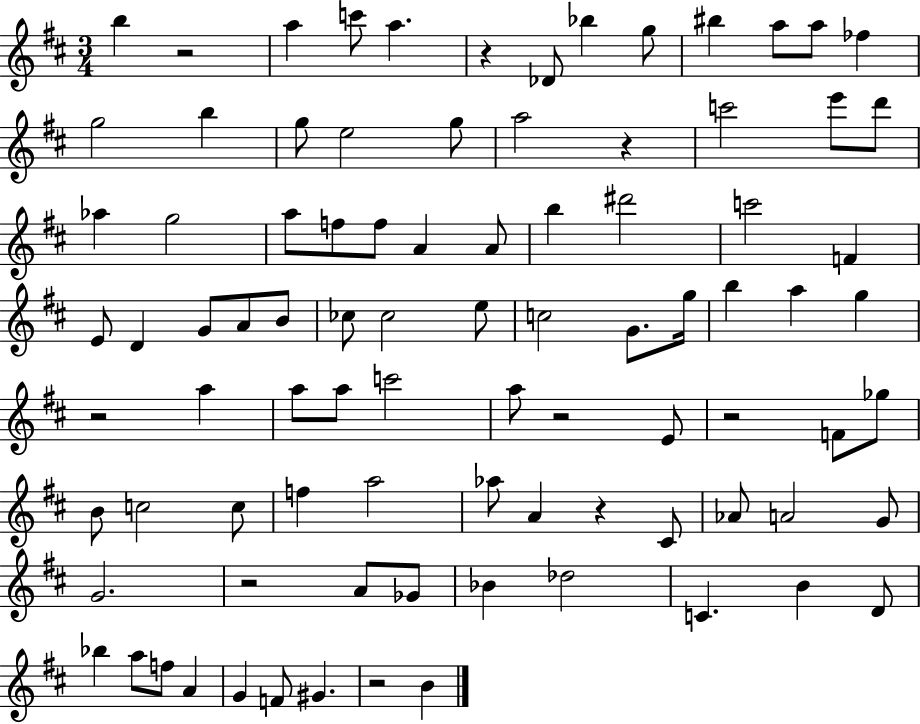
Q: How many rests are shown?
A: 9